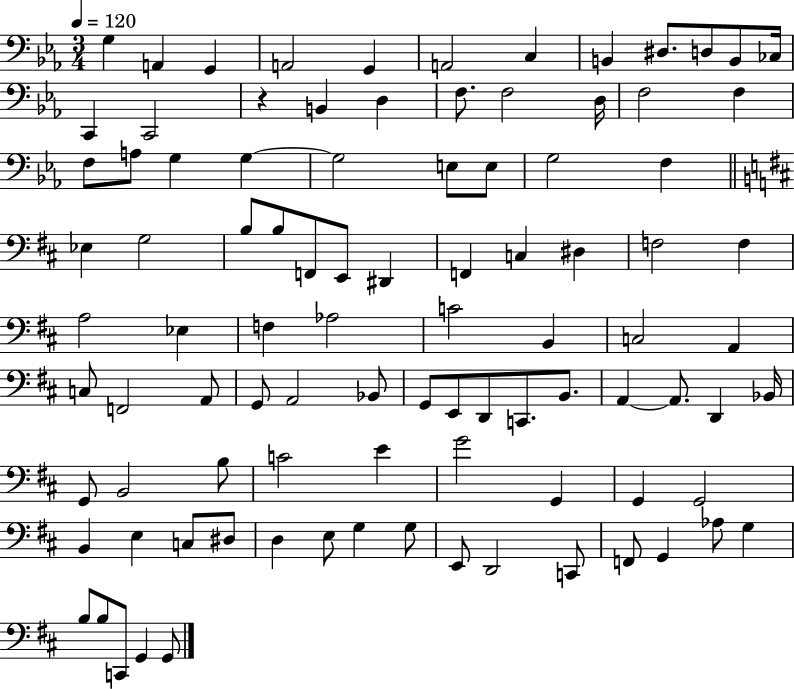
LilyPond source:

{
  \clef bass
  \numericTimeSignature
  \time 3/4
  \key ees \major
  \tempo 4 = 120
  g4 a,4 g,4 | a,2 g,4 | a,2 c4 | b,4 dis8. d8 b,8 ces16 | \break c,4 c,2 | r4 b,4 d4 | f8. f2 d16 | f2 f4 | \break f8 a8 g4 g4~ | g2 e8 e8 | g2 f4 | \bar "||" \break \key b \minor ees4 g2 | b8 b8 f,8 e,8 dis,4 | f,4 c4 dis4 | f2 f4 | \break a2 ees4 | f4 aes2 | c'2 b,4 | c2 a,4 | \break c8 f,2 a,8 | g,8 a,2 bes,8 | g,8 e,8 d,8 c,8. b,8. | a,4~ a,8. d,4 bes,16 | \break g,8 b,2 b8 | c'2 e'4 | g'2 g,4 | g,4 g,2 | \break b,4 e4 c8 dis8 | d4 e8 g4 g8 | e,8 d,2 c,8 | f,8 g,4 aes8 g4 | \break b8 b8 c,8 g,4 g,8 | \bar "|."
}